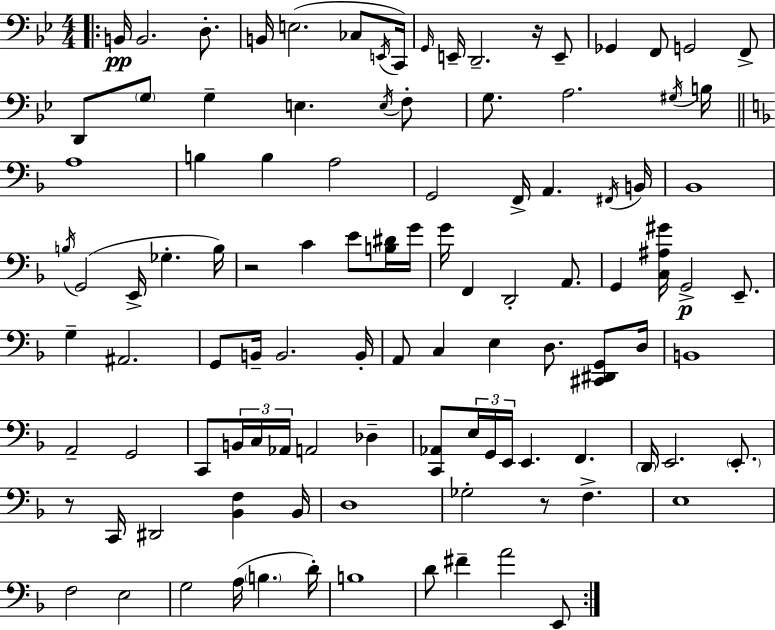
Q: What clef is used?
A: bass